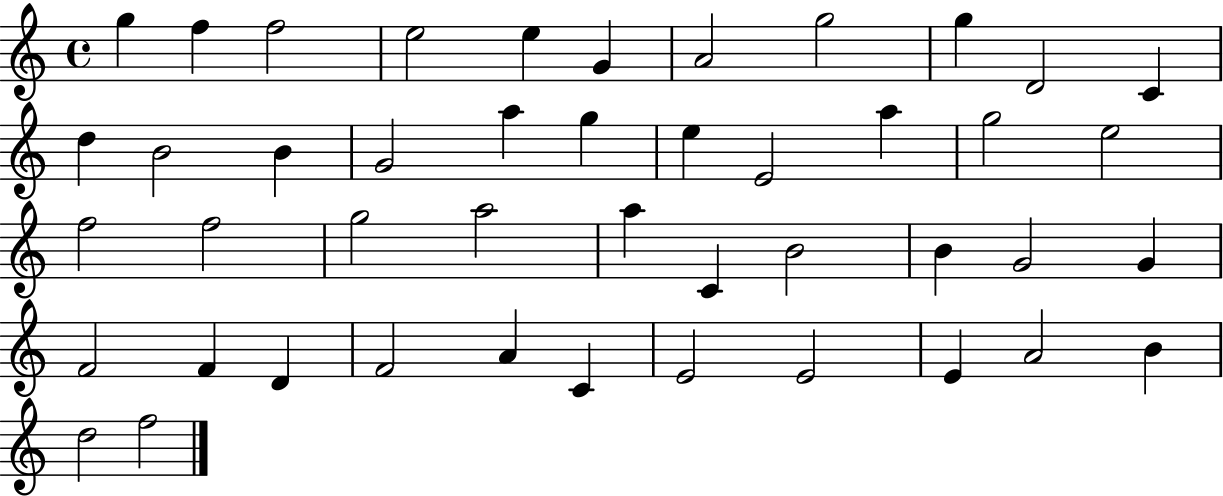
X:1
T:
M:C
L:1/8
K:C
g2 f2 f4 | e4 e2 G2 | A4 g4 | g2 D4 C2 |
d2 B4 B2 | G4 a2 g2 | e2 E4 a2 | g4 e4 |
f4 f4 | g4 a4 | a2 C2 B4 | B2 G4 G2 |
F4 F2 D2 | F4 A2 C2 | E4 E4 | E2 A4 B2 |
d4 f4 |]